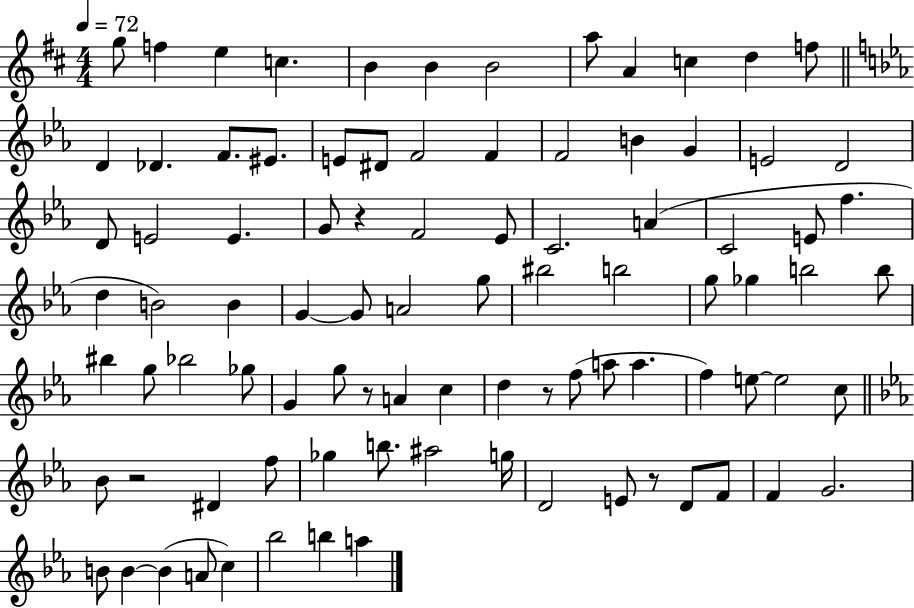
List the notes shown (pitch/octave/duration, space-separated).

G5/e F5/q E5/q C5/q. B4/q B4/q B4/h A5/e A4/q C5/q D5/q F5/e D4/q Db4/q. F4/e. E#4/e. E4/e D#4/e F4/h F4/q F4/h B4/q G4/q E4/h D4/h D4/e E4/h E4/q. G4/e R/q F4/h Eb4/e C4/h. A4/q C4/h E4/e F5/q. D5/q B4/h B4/q G4/q G4/e A4/h G5/e B#5/h B5/h G5/e Gb5/q B5/h B5/e B#5/q G5/e Bb5/h Gb5/e G4/q G5/e R/e A4/q C5/q D5/q R/e F5/e A5/e A5/q. F5/q E5/e E5/h C5/e Bb4/e R/h D#4/q F5/e Gb5/q B5/e. A#5/h G5/s D4/h E4/e R/e D4/e F4/e F4/q G4/h. B4/e B4/q B4/q A4/e C5/q Bb5/h B5/q A5/q